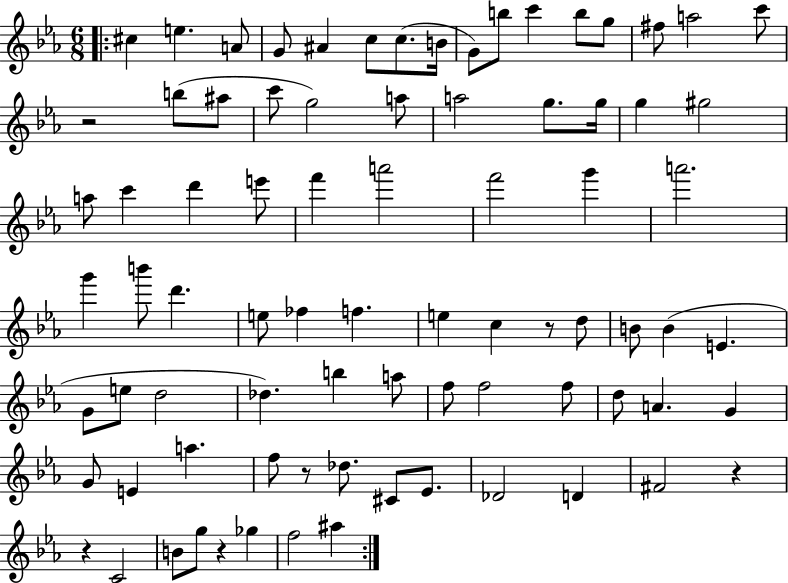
C#5/q E5/q. A4/e G4/e A#4/q C5/e C5/e. B4/s G4/e B5/e C6/q B5/e G5/e F#5/e A5/h C6/e R/h B5/e A#5/e C6/e G5/h A5/e A5/h G5/e. G5/s G5/q G#5/h A5/e C6/q D6/q E6/e F6/q A6/h F6/h G6/q A6/h. G6/q B6/e D6/q. E5/e Fb5/q F5/q. E5/q C5/q R/e D5/e B4/e B4/q E4/q. G4/e E5/e D5/h Db5/q. B5/q A5/e F5/e F5/h F5/e D5/e A4/q. G4/q G4/e E4/q A5/q. F5/e R/e Db5/e. C#4/e Eb4/e. Db4/h D4/q F#4/h R/q R/q C4/h B4/e G5/e R/q Gb5/q F5/h A#5/q